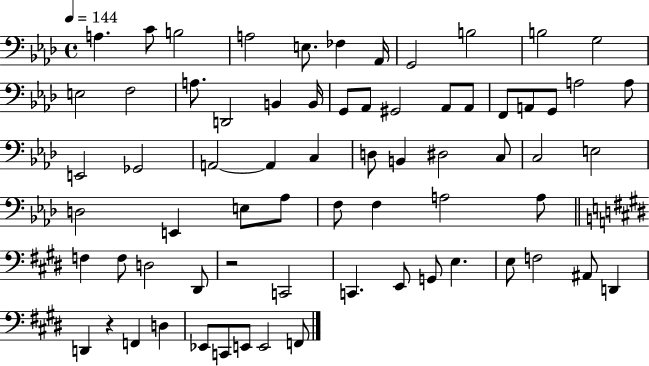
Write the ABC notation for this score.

X:1
T:
M:C
L:1/8
Q:1/4=144
K:Ab clef=bass
=A,3 C =B,4 | =A,4 =E,3/2 _F,2 _A,,/2 | G,,4 =B,4 | =B,4 G,4 |
=E,4 F,4 | =A,3/2 =D,,4 =B,,2 =B,,/2 | G,, A,, ^G,,4 A,, A,, | F,, =A,, G,, =A,4 =A, |
=E,,4 _G,,4 | =A,,4- =A,,2 C,2 | =D, =B,,2 ^D,4 C, | C,4 =E,4 |
=D,4 =E,,2 =E, A, | F, F,2 =A,4 =A, ||
K:E clef=bass
=F,2 =F, =D,4 ^D,, | z4 =C,,4 | =C,,3 E,, =G,, E,3 | E, =F,4 ^A,, =D,,2 |
=D,,2 z2 =F,,2 =D,2 | _E,, =C,, =E,, =E,,4 =F,, |]